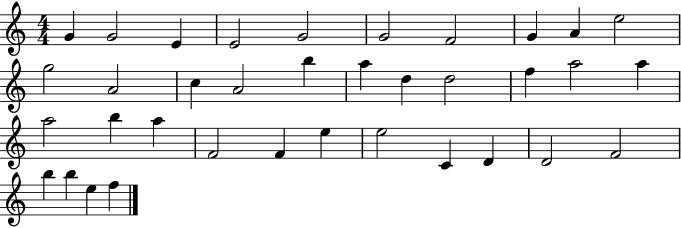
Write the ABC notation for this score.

X:1
T:
M:4/4
L:1/8
K:C
G2 G4 E2 | E4 G4 | G4 F4 | G2 A2 e4 |
g4 A4 | c2 A4 b2 | a2 d2 d4 | f2 a4 a2 |
a4 b2 a2 | F4 F2 e2 | e4 C2 D2 | D4 F4 |
b2 b2 e2 f2 |]